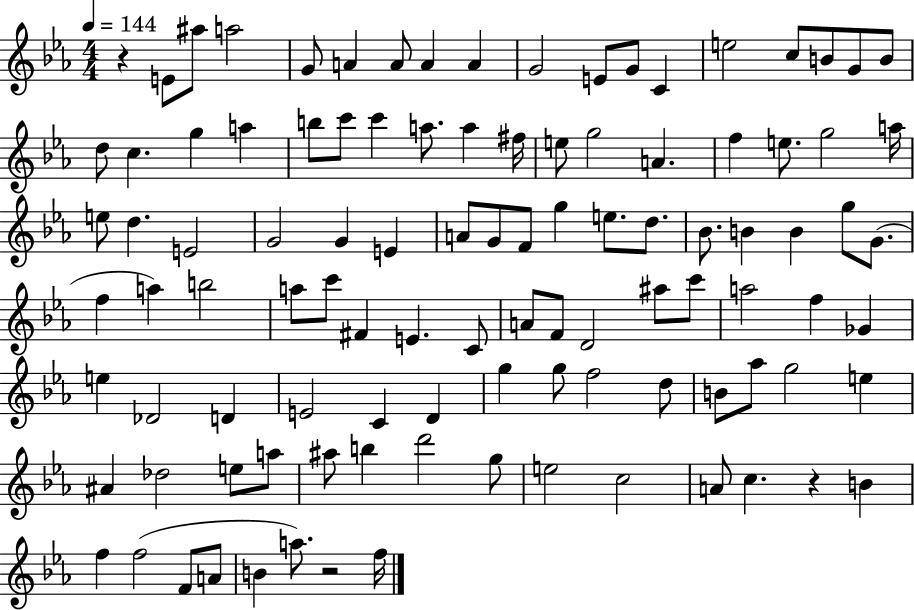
R/q E4/e A#5/e A5/h G4/e A4/q A4/e A4/q A4/q G4/h E4/e G4/e C4/q E5/h C5/e B4/e G4/e B4/e D5/e C5/q. G5/q A5/q B5/e C6/e C6/q A5/e. A5/q F#5/s E5/e G5/h A4/q. F5/q E5/e. G5/h A5/s E5/e D5/q. E4/h G4/h G4/q E4/q A4/e G4/e F4/e G5/q E5/e. D5/e. Bb4/e. B4/q B4/q G5/e G4/e. F5/q A5/q B5/h A5/e C6/e F#4/q E4/q. C4/e A4/e F4/e D4/h A#5/e C6/e A5/h F5/q Gb4/q E5/q Db4/h D4/q E4/h C4/q D4/q G5/q G5/e F5/h D5/e B4/e Ab5/e G5/h E5/q A#4/q Db5/h E5/e A5/e A#5/e B5/q D6/h G5/e E5/h C5/h A4/e C5/q. R/q B4/q F5/q F5/h F4/e A4/e B4/q A5/e. R/h F5/s